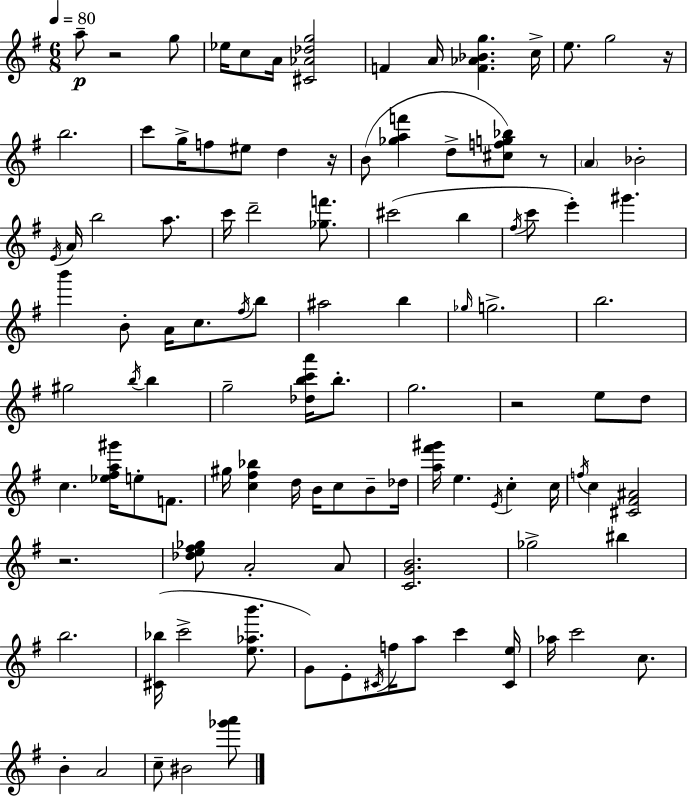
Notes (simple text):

A5/e R/h G5/e Eb5/s C5/e A4/s [C#4,Ab4,Db5,G5]/h F4/q A4/s [F4,Ab4,Bb4,G5]/q. C5/s E5/e. G5/h R/s B5/h. C6/e G5/s F5/e E#5/e D5/q R/s B4/e [Gb5,A5,F6]/q D5/e [C#5,F5,G5,Bb5]/e R/e A4/q Bb4/h {E4/s} A4/s B5/h A5/e. C6/s D6/h [Gb5,F6]/e. C#6/h B5/q {F#5/s} C6/e E6/q G#6/q. B6/q B4/e A4/s C5/e. {F#5/s} B5/e A#5/h B5/q {Gb5/s} G5/h. B5/h. G#5/h {B5/s} B5/q G5/h [Db5,B5,C6,A6]/s B5/e. G5/h. R/h E5/e D5/e C5/q. [Eb5,F#5,A5,G#6]/s E5/e F4/e. G#5/s [C5,F#5,Bb5]/q D5/s B4/s C5/e B4/e Db5/s [A5,F#6,G#6]/s E5/q. {E4/s} C5/q C5/s {F5/s} C5/q [C#4,F#4,A#4]/h R/h. [Db5,E5,F#5,Gb5]/e A4/h A4/e [C4,G4,B4]/h. Gb5/h B#5/q B5/h. [C#4,Bb5]/s C6/h [E5,Ab5,B6]/e. G4/e E4/e {C#4/s} F5/s A5/e C6/q [C#4,E5]/s Ab5/s C6/h C5/e. B4/q A4/h C5/e B#4/h [Gb6,A6]/e